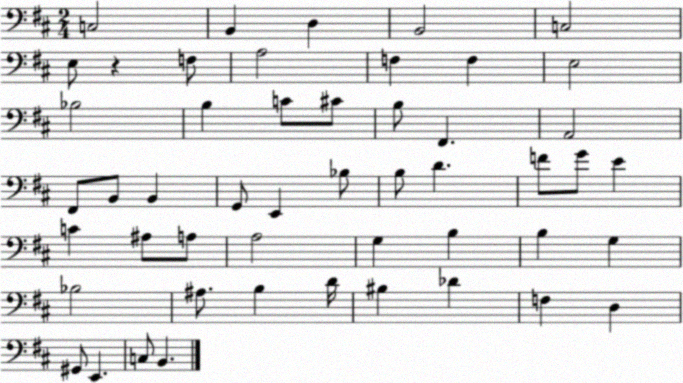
X:1
T:
M:2/4
L:1/8
K:D clef=bass
=C,4 | B,,2 D,2 | B,,4 | =C,4 |
E, z2 =F, | A,4 | =F,2 =F,2 | E,4 |
_B,4 | B,2 =C ^C | B, F,,3 | A,,4 |
F,, B,, B,,2 | G,, E,,2 _B, | B, D3 | =F G E2 |
=C2 ^A, =A, | A,4 | G,2 B,2 | B,2 G,2 |
_B,4 | ^A,3/2 B,2 D/2 | ^B,2 _D2 | =F,2 D,2 |
^G,, E,,3 | =C, B,,3 |]